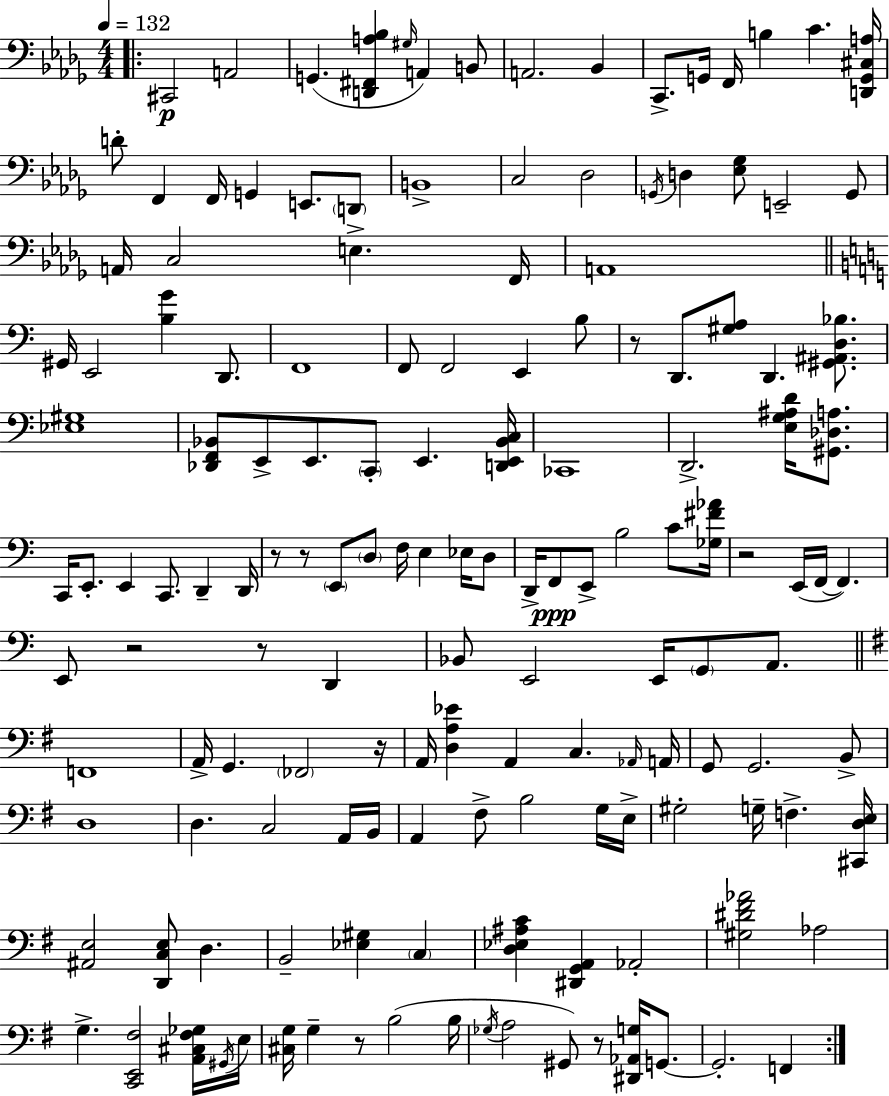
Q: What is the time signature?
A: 4/4